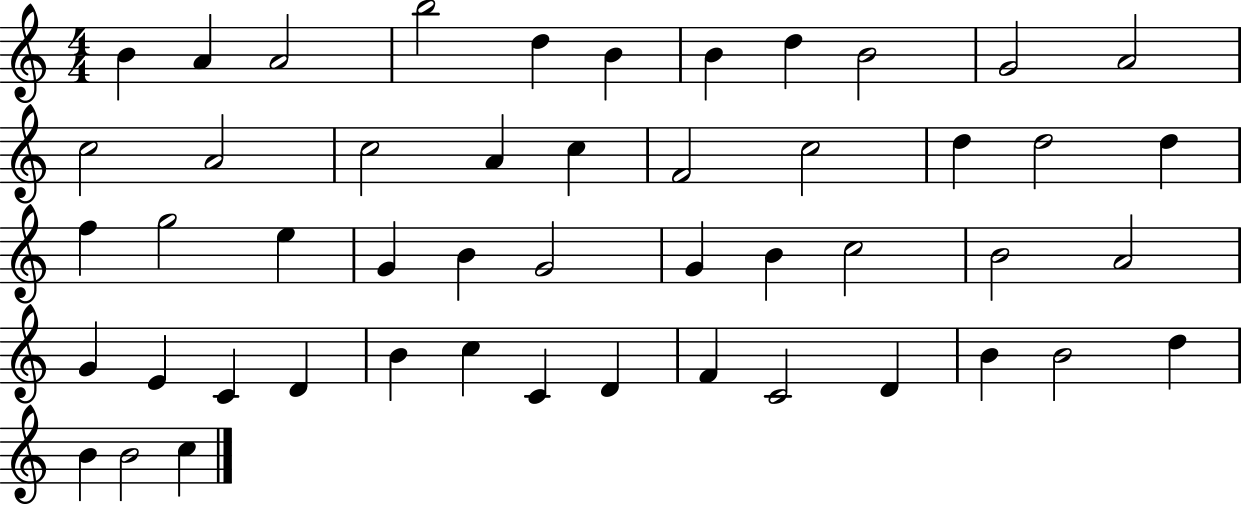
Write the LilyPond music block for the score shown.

{
  \clef treble
  \numericTimeSignature
  \time 4/4
  \key c \major
  b'4 a'4 a'2 | b''2 d''4 b'4 | b'4 d''4 b'2 | g'2 a'2 | \break c''2 a'2 | c''2 a'4 c''4 | f'2 c''2 | d''4 d''2 d''4 | \break f''4 g''2 e''4 | g'4 b'4 g'2 | g'4 b'4 c''2 | b'2 a'2 | \break g'4 e'4 c'4 d'4 | b'4 c''4 c'4 d'4 | f'4 c'2 d'4 | b'4 b'2 d''4 | \break b'4 b'2 c''4 | \bar "|."
}